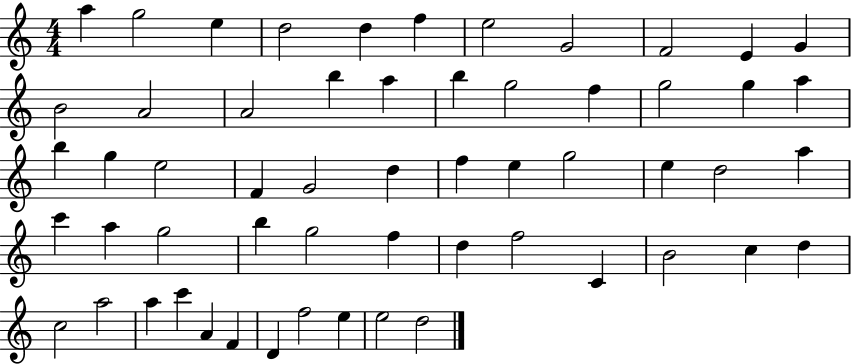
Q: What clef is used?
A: treble